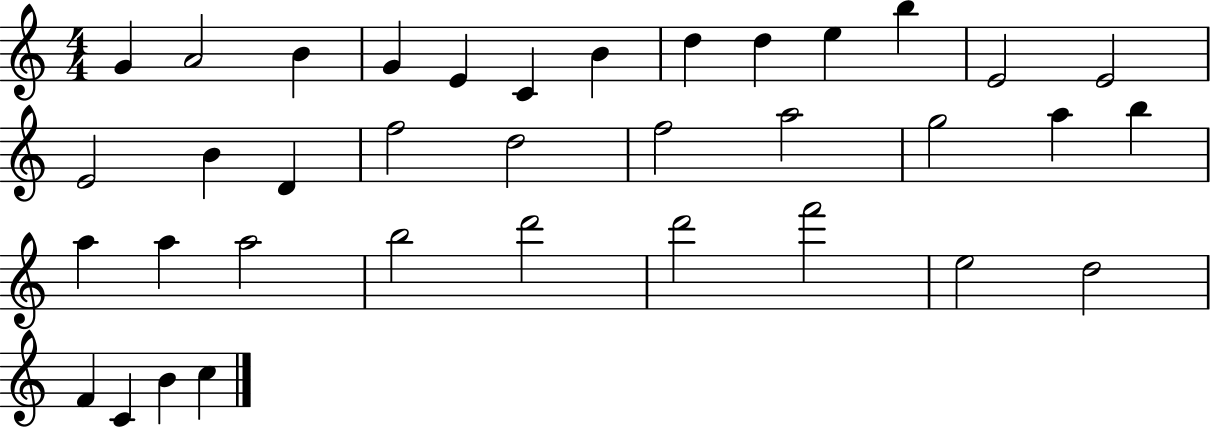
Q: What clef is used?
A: treble